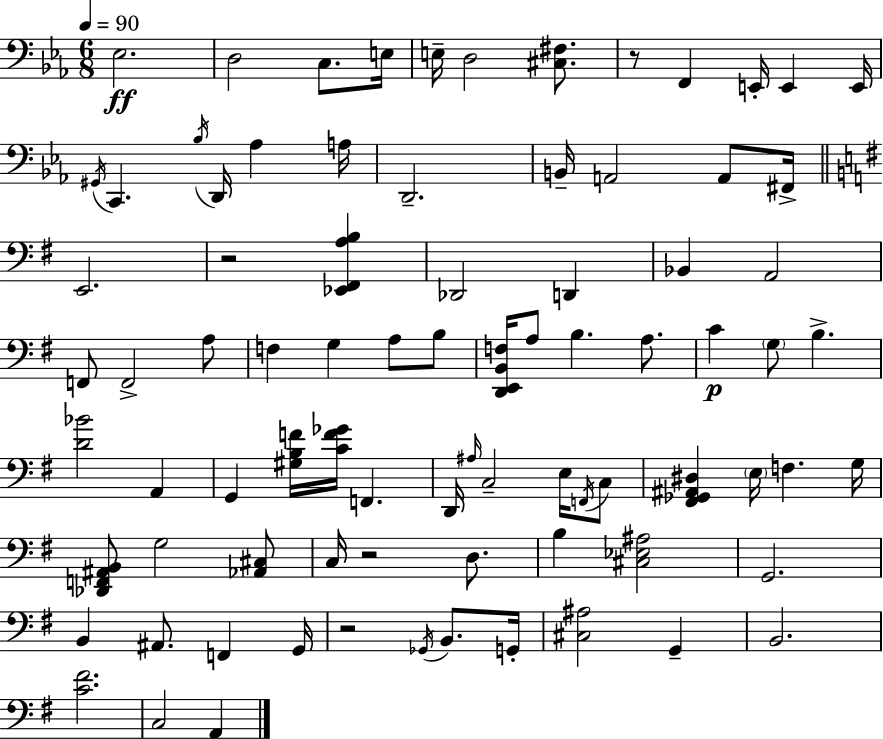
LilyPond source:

{
  \clef bass
  \numericTimeSignature
  \time 6/8
  \key c \minor
  \tempo 4 = 90
  ees2.\ff | d2 c8. e16 | e16-- d2 <cis fis>8. | r8 f,4 e,16-. e,4 e,16 | \break \acciaccatura { gis,16 } c,4. \acciaccatura { bes16 } d,16 aes4 a16 | d,2.-- | b,16-- a,2 a,8 fis,16-> | \bar "||" \break \key e \minor e,2. | r2 <ees, fis, a b>4 | des,2 d,4 | bes,4 a,2 | \break f,8 f,2-> a8 | f4 g4 a8 b8 | <d, e, b, f>16 a8 b4. a8. | c'4\p \parenthesize g8 b4.-> | \break <d' bes'>2 a,4 | g,4 <gis b f'>16 <c' f' ges'>16 f,4. | d,16 \grace { ais16 } c2-- e16 \acciaccatura { f,16 } c8 | <fis, ges, ais, dis>4 \parenthesize e16 f4. g16 | \break <des, f, ais, b,>8 g2 <aes, cis>8 | c16 r2 d8. | b4 <cis ees ais>2 | g,2. | \break b,4 ais,8. f,4 g,16 | r2 \acciaccatura { ges,16 } b,8. g,16-. | <cis ais>2 g,4-- | b,2. | \break <c' fis'>2. | c2 a,4 | \bar "|."
}